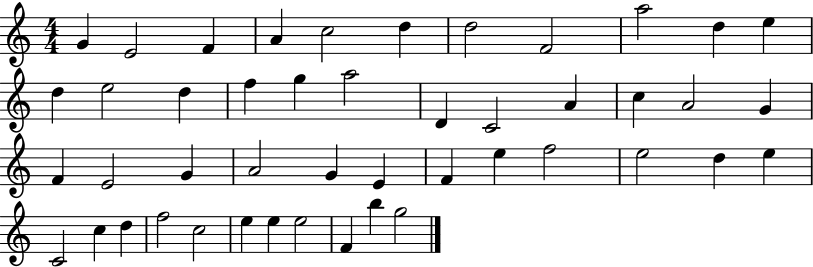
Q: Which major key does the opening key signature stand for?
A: C major